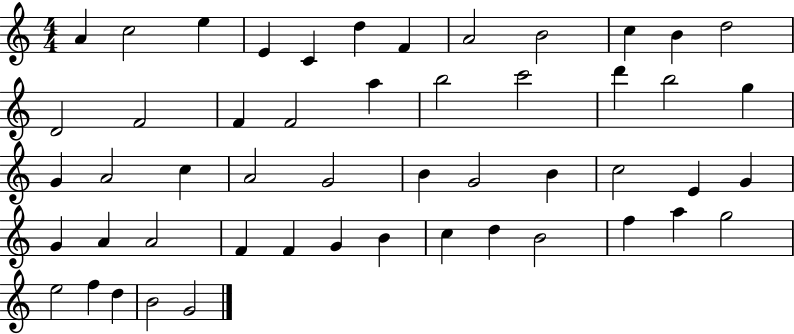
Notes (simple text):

A4/q C5/h E5/q E4/q C4/q D5/q F4/q A4/h B4/h C5/q B4/q D5/h D4/h F4/h F4/q F4/h A5/q B5/h C6/h D6/q B5/h G5/q G4/q A4/h C5/q A4/h G4/h B4/q G4/h B4/q C5/h E4/q G4/q G4/q A4/q A4/h F4/q F4/q G4/q B4/q C5/q D5/q B4/h F5/q A5/q G5/h E5/h F5/q D5/q B4/h G4/h